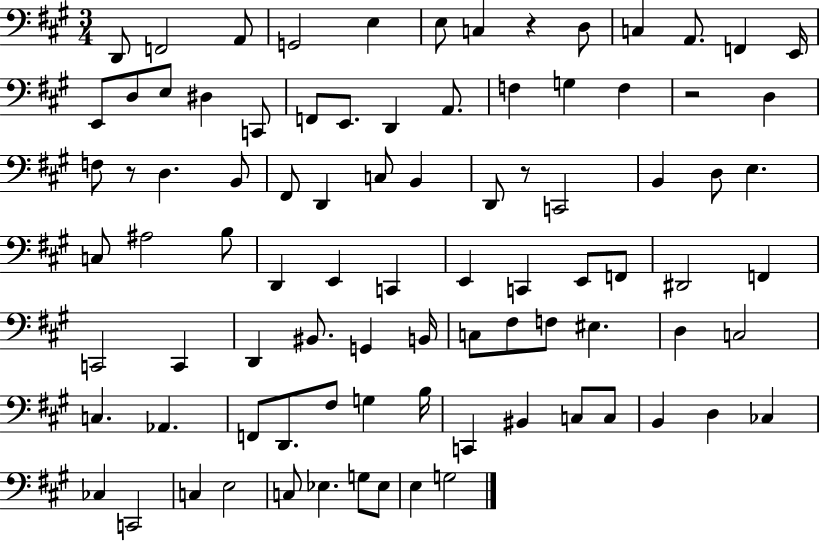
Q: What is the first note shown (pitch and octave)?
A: D2